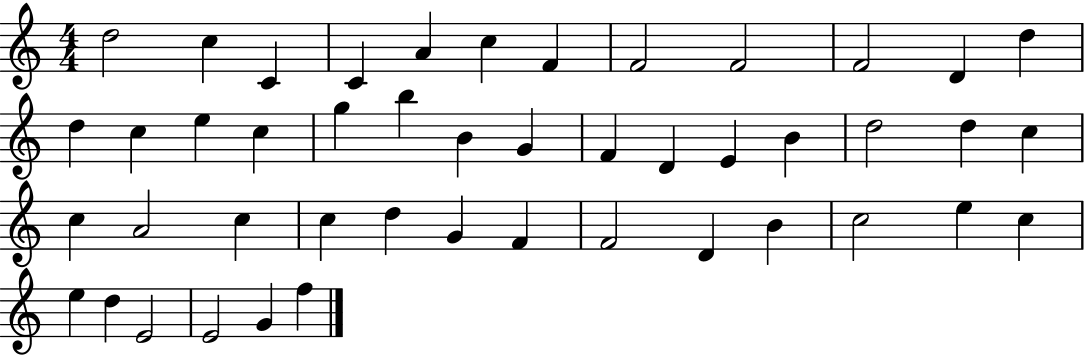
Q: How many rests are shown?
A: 0